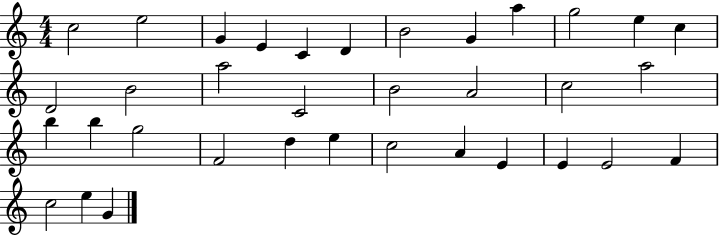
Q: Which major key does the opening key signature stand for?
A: C major